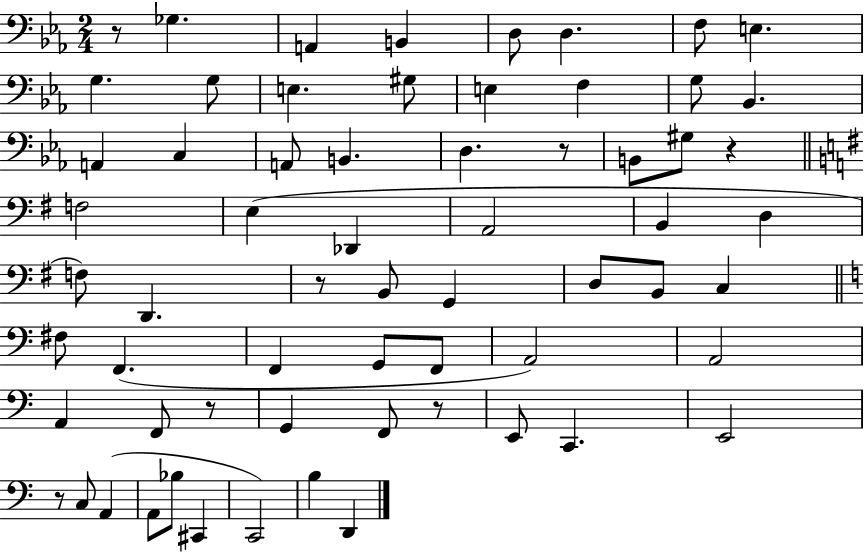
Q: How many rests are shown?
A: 7